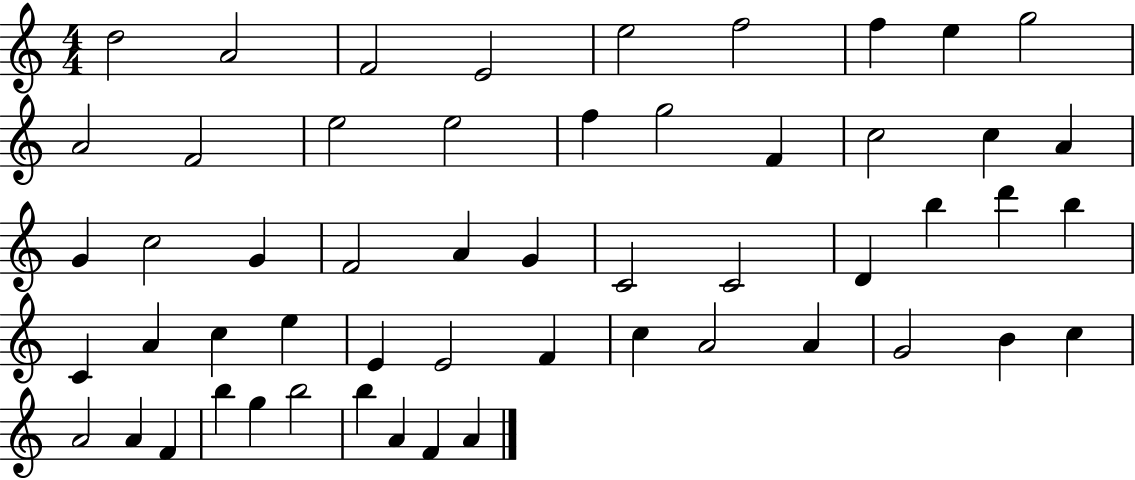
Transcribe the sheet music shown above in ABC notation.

X:1
T:
M:4/4
L:1/8
K:C
d4 A4 | F4 E4 | e4 f4 | f2 e2 g4 |
A4 F4 | e4 e4 | f2 g4 F2 | c4 c2 A2 |
G2 c4 G2 | F4 A2 G2 | C4 C4 | D2 b2 d'2 b2 |
C2 A2 c2 e2 | E2 E4 F2 | c2 A4 A2 | G4 B2 c2 |
A4 A2 F2 | b2 g2 b4 | b2 A2 F2 A2 |]